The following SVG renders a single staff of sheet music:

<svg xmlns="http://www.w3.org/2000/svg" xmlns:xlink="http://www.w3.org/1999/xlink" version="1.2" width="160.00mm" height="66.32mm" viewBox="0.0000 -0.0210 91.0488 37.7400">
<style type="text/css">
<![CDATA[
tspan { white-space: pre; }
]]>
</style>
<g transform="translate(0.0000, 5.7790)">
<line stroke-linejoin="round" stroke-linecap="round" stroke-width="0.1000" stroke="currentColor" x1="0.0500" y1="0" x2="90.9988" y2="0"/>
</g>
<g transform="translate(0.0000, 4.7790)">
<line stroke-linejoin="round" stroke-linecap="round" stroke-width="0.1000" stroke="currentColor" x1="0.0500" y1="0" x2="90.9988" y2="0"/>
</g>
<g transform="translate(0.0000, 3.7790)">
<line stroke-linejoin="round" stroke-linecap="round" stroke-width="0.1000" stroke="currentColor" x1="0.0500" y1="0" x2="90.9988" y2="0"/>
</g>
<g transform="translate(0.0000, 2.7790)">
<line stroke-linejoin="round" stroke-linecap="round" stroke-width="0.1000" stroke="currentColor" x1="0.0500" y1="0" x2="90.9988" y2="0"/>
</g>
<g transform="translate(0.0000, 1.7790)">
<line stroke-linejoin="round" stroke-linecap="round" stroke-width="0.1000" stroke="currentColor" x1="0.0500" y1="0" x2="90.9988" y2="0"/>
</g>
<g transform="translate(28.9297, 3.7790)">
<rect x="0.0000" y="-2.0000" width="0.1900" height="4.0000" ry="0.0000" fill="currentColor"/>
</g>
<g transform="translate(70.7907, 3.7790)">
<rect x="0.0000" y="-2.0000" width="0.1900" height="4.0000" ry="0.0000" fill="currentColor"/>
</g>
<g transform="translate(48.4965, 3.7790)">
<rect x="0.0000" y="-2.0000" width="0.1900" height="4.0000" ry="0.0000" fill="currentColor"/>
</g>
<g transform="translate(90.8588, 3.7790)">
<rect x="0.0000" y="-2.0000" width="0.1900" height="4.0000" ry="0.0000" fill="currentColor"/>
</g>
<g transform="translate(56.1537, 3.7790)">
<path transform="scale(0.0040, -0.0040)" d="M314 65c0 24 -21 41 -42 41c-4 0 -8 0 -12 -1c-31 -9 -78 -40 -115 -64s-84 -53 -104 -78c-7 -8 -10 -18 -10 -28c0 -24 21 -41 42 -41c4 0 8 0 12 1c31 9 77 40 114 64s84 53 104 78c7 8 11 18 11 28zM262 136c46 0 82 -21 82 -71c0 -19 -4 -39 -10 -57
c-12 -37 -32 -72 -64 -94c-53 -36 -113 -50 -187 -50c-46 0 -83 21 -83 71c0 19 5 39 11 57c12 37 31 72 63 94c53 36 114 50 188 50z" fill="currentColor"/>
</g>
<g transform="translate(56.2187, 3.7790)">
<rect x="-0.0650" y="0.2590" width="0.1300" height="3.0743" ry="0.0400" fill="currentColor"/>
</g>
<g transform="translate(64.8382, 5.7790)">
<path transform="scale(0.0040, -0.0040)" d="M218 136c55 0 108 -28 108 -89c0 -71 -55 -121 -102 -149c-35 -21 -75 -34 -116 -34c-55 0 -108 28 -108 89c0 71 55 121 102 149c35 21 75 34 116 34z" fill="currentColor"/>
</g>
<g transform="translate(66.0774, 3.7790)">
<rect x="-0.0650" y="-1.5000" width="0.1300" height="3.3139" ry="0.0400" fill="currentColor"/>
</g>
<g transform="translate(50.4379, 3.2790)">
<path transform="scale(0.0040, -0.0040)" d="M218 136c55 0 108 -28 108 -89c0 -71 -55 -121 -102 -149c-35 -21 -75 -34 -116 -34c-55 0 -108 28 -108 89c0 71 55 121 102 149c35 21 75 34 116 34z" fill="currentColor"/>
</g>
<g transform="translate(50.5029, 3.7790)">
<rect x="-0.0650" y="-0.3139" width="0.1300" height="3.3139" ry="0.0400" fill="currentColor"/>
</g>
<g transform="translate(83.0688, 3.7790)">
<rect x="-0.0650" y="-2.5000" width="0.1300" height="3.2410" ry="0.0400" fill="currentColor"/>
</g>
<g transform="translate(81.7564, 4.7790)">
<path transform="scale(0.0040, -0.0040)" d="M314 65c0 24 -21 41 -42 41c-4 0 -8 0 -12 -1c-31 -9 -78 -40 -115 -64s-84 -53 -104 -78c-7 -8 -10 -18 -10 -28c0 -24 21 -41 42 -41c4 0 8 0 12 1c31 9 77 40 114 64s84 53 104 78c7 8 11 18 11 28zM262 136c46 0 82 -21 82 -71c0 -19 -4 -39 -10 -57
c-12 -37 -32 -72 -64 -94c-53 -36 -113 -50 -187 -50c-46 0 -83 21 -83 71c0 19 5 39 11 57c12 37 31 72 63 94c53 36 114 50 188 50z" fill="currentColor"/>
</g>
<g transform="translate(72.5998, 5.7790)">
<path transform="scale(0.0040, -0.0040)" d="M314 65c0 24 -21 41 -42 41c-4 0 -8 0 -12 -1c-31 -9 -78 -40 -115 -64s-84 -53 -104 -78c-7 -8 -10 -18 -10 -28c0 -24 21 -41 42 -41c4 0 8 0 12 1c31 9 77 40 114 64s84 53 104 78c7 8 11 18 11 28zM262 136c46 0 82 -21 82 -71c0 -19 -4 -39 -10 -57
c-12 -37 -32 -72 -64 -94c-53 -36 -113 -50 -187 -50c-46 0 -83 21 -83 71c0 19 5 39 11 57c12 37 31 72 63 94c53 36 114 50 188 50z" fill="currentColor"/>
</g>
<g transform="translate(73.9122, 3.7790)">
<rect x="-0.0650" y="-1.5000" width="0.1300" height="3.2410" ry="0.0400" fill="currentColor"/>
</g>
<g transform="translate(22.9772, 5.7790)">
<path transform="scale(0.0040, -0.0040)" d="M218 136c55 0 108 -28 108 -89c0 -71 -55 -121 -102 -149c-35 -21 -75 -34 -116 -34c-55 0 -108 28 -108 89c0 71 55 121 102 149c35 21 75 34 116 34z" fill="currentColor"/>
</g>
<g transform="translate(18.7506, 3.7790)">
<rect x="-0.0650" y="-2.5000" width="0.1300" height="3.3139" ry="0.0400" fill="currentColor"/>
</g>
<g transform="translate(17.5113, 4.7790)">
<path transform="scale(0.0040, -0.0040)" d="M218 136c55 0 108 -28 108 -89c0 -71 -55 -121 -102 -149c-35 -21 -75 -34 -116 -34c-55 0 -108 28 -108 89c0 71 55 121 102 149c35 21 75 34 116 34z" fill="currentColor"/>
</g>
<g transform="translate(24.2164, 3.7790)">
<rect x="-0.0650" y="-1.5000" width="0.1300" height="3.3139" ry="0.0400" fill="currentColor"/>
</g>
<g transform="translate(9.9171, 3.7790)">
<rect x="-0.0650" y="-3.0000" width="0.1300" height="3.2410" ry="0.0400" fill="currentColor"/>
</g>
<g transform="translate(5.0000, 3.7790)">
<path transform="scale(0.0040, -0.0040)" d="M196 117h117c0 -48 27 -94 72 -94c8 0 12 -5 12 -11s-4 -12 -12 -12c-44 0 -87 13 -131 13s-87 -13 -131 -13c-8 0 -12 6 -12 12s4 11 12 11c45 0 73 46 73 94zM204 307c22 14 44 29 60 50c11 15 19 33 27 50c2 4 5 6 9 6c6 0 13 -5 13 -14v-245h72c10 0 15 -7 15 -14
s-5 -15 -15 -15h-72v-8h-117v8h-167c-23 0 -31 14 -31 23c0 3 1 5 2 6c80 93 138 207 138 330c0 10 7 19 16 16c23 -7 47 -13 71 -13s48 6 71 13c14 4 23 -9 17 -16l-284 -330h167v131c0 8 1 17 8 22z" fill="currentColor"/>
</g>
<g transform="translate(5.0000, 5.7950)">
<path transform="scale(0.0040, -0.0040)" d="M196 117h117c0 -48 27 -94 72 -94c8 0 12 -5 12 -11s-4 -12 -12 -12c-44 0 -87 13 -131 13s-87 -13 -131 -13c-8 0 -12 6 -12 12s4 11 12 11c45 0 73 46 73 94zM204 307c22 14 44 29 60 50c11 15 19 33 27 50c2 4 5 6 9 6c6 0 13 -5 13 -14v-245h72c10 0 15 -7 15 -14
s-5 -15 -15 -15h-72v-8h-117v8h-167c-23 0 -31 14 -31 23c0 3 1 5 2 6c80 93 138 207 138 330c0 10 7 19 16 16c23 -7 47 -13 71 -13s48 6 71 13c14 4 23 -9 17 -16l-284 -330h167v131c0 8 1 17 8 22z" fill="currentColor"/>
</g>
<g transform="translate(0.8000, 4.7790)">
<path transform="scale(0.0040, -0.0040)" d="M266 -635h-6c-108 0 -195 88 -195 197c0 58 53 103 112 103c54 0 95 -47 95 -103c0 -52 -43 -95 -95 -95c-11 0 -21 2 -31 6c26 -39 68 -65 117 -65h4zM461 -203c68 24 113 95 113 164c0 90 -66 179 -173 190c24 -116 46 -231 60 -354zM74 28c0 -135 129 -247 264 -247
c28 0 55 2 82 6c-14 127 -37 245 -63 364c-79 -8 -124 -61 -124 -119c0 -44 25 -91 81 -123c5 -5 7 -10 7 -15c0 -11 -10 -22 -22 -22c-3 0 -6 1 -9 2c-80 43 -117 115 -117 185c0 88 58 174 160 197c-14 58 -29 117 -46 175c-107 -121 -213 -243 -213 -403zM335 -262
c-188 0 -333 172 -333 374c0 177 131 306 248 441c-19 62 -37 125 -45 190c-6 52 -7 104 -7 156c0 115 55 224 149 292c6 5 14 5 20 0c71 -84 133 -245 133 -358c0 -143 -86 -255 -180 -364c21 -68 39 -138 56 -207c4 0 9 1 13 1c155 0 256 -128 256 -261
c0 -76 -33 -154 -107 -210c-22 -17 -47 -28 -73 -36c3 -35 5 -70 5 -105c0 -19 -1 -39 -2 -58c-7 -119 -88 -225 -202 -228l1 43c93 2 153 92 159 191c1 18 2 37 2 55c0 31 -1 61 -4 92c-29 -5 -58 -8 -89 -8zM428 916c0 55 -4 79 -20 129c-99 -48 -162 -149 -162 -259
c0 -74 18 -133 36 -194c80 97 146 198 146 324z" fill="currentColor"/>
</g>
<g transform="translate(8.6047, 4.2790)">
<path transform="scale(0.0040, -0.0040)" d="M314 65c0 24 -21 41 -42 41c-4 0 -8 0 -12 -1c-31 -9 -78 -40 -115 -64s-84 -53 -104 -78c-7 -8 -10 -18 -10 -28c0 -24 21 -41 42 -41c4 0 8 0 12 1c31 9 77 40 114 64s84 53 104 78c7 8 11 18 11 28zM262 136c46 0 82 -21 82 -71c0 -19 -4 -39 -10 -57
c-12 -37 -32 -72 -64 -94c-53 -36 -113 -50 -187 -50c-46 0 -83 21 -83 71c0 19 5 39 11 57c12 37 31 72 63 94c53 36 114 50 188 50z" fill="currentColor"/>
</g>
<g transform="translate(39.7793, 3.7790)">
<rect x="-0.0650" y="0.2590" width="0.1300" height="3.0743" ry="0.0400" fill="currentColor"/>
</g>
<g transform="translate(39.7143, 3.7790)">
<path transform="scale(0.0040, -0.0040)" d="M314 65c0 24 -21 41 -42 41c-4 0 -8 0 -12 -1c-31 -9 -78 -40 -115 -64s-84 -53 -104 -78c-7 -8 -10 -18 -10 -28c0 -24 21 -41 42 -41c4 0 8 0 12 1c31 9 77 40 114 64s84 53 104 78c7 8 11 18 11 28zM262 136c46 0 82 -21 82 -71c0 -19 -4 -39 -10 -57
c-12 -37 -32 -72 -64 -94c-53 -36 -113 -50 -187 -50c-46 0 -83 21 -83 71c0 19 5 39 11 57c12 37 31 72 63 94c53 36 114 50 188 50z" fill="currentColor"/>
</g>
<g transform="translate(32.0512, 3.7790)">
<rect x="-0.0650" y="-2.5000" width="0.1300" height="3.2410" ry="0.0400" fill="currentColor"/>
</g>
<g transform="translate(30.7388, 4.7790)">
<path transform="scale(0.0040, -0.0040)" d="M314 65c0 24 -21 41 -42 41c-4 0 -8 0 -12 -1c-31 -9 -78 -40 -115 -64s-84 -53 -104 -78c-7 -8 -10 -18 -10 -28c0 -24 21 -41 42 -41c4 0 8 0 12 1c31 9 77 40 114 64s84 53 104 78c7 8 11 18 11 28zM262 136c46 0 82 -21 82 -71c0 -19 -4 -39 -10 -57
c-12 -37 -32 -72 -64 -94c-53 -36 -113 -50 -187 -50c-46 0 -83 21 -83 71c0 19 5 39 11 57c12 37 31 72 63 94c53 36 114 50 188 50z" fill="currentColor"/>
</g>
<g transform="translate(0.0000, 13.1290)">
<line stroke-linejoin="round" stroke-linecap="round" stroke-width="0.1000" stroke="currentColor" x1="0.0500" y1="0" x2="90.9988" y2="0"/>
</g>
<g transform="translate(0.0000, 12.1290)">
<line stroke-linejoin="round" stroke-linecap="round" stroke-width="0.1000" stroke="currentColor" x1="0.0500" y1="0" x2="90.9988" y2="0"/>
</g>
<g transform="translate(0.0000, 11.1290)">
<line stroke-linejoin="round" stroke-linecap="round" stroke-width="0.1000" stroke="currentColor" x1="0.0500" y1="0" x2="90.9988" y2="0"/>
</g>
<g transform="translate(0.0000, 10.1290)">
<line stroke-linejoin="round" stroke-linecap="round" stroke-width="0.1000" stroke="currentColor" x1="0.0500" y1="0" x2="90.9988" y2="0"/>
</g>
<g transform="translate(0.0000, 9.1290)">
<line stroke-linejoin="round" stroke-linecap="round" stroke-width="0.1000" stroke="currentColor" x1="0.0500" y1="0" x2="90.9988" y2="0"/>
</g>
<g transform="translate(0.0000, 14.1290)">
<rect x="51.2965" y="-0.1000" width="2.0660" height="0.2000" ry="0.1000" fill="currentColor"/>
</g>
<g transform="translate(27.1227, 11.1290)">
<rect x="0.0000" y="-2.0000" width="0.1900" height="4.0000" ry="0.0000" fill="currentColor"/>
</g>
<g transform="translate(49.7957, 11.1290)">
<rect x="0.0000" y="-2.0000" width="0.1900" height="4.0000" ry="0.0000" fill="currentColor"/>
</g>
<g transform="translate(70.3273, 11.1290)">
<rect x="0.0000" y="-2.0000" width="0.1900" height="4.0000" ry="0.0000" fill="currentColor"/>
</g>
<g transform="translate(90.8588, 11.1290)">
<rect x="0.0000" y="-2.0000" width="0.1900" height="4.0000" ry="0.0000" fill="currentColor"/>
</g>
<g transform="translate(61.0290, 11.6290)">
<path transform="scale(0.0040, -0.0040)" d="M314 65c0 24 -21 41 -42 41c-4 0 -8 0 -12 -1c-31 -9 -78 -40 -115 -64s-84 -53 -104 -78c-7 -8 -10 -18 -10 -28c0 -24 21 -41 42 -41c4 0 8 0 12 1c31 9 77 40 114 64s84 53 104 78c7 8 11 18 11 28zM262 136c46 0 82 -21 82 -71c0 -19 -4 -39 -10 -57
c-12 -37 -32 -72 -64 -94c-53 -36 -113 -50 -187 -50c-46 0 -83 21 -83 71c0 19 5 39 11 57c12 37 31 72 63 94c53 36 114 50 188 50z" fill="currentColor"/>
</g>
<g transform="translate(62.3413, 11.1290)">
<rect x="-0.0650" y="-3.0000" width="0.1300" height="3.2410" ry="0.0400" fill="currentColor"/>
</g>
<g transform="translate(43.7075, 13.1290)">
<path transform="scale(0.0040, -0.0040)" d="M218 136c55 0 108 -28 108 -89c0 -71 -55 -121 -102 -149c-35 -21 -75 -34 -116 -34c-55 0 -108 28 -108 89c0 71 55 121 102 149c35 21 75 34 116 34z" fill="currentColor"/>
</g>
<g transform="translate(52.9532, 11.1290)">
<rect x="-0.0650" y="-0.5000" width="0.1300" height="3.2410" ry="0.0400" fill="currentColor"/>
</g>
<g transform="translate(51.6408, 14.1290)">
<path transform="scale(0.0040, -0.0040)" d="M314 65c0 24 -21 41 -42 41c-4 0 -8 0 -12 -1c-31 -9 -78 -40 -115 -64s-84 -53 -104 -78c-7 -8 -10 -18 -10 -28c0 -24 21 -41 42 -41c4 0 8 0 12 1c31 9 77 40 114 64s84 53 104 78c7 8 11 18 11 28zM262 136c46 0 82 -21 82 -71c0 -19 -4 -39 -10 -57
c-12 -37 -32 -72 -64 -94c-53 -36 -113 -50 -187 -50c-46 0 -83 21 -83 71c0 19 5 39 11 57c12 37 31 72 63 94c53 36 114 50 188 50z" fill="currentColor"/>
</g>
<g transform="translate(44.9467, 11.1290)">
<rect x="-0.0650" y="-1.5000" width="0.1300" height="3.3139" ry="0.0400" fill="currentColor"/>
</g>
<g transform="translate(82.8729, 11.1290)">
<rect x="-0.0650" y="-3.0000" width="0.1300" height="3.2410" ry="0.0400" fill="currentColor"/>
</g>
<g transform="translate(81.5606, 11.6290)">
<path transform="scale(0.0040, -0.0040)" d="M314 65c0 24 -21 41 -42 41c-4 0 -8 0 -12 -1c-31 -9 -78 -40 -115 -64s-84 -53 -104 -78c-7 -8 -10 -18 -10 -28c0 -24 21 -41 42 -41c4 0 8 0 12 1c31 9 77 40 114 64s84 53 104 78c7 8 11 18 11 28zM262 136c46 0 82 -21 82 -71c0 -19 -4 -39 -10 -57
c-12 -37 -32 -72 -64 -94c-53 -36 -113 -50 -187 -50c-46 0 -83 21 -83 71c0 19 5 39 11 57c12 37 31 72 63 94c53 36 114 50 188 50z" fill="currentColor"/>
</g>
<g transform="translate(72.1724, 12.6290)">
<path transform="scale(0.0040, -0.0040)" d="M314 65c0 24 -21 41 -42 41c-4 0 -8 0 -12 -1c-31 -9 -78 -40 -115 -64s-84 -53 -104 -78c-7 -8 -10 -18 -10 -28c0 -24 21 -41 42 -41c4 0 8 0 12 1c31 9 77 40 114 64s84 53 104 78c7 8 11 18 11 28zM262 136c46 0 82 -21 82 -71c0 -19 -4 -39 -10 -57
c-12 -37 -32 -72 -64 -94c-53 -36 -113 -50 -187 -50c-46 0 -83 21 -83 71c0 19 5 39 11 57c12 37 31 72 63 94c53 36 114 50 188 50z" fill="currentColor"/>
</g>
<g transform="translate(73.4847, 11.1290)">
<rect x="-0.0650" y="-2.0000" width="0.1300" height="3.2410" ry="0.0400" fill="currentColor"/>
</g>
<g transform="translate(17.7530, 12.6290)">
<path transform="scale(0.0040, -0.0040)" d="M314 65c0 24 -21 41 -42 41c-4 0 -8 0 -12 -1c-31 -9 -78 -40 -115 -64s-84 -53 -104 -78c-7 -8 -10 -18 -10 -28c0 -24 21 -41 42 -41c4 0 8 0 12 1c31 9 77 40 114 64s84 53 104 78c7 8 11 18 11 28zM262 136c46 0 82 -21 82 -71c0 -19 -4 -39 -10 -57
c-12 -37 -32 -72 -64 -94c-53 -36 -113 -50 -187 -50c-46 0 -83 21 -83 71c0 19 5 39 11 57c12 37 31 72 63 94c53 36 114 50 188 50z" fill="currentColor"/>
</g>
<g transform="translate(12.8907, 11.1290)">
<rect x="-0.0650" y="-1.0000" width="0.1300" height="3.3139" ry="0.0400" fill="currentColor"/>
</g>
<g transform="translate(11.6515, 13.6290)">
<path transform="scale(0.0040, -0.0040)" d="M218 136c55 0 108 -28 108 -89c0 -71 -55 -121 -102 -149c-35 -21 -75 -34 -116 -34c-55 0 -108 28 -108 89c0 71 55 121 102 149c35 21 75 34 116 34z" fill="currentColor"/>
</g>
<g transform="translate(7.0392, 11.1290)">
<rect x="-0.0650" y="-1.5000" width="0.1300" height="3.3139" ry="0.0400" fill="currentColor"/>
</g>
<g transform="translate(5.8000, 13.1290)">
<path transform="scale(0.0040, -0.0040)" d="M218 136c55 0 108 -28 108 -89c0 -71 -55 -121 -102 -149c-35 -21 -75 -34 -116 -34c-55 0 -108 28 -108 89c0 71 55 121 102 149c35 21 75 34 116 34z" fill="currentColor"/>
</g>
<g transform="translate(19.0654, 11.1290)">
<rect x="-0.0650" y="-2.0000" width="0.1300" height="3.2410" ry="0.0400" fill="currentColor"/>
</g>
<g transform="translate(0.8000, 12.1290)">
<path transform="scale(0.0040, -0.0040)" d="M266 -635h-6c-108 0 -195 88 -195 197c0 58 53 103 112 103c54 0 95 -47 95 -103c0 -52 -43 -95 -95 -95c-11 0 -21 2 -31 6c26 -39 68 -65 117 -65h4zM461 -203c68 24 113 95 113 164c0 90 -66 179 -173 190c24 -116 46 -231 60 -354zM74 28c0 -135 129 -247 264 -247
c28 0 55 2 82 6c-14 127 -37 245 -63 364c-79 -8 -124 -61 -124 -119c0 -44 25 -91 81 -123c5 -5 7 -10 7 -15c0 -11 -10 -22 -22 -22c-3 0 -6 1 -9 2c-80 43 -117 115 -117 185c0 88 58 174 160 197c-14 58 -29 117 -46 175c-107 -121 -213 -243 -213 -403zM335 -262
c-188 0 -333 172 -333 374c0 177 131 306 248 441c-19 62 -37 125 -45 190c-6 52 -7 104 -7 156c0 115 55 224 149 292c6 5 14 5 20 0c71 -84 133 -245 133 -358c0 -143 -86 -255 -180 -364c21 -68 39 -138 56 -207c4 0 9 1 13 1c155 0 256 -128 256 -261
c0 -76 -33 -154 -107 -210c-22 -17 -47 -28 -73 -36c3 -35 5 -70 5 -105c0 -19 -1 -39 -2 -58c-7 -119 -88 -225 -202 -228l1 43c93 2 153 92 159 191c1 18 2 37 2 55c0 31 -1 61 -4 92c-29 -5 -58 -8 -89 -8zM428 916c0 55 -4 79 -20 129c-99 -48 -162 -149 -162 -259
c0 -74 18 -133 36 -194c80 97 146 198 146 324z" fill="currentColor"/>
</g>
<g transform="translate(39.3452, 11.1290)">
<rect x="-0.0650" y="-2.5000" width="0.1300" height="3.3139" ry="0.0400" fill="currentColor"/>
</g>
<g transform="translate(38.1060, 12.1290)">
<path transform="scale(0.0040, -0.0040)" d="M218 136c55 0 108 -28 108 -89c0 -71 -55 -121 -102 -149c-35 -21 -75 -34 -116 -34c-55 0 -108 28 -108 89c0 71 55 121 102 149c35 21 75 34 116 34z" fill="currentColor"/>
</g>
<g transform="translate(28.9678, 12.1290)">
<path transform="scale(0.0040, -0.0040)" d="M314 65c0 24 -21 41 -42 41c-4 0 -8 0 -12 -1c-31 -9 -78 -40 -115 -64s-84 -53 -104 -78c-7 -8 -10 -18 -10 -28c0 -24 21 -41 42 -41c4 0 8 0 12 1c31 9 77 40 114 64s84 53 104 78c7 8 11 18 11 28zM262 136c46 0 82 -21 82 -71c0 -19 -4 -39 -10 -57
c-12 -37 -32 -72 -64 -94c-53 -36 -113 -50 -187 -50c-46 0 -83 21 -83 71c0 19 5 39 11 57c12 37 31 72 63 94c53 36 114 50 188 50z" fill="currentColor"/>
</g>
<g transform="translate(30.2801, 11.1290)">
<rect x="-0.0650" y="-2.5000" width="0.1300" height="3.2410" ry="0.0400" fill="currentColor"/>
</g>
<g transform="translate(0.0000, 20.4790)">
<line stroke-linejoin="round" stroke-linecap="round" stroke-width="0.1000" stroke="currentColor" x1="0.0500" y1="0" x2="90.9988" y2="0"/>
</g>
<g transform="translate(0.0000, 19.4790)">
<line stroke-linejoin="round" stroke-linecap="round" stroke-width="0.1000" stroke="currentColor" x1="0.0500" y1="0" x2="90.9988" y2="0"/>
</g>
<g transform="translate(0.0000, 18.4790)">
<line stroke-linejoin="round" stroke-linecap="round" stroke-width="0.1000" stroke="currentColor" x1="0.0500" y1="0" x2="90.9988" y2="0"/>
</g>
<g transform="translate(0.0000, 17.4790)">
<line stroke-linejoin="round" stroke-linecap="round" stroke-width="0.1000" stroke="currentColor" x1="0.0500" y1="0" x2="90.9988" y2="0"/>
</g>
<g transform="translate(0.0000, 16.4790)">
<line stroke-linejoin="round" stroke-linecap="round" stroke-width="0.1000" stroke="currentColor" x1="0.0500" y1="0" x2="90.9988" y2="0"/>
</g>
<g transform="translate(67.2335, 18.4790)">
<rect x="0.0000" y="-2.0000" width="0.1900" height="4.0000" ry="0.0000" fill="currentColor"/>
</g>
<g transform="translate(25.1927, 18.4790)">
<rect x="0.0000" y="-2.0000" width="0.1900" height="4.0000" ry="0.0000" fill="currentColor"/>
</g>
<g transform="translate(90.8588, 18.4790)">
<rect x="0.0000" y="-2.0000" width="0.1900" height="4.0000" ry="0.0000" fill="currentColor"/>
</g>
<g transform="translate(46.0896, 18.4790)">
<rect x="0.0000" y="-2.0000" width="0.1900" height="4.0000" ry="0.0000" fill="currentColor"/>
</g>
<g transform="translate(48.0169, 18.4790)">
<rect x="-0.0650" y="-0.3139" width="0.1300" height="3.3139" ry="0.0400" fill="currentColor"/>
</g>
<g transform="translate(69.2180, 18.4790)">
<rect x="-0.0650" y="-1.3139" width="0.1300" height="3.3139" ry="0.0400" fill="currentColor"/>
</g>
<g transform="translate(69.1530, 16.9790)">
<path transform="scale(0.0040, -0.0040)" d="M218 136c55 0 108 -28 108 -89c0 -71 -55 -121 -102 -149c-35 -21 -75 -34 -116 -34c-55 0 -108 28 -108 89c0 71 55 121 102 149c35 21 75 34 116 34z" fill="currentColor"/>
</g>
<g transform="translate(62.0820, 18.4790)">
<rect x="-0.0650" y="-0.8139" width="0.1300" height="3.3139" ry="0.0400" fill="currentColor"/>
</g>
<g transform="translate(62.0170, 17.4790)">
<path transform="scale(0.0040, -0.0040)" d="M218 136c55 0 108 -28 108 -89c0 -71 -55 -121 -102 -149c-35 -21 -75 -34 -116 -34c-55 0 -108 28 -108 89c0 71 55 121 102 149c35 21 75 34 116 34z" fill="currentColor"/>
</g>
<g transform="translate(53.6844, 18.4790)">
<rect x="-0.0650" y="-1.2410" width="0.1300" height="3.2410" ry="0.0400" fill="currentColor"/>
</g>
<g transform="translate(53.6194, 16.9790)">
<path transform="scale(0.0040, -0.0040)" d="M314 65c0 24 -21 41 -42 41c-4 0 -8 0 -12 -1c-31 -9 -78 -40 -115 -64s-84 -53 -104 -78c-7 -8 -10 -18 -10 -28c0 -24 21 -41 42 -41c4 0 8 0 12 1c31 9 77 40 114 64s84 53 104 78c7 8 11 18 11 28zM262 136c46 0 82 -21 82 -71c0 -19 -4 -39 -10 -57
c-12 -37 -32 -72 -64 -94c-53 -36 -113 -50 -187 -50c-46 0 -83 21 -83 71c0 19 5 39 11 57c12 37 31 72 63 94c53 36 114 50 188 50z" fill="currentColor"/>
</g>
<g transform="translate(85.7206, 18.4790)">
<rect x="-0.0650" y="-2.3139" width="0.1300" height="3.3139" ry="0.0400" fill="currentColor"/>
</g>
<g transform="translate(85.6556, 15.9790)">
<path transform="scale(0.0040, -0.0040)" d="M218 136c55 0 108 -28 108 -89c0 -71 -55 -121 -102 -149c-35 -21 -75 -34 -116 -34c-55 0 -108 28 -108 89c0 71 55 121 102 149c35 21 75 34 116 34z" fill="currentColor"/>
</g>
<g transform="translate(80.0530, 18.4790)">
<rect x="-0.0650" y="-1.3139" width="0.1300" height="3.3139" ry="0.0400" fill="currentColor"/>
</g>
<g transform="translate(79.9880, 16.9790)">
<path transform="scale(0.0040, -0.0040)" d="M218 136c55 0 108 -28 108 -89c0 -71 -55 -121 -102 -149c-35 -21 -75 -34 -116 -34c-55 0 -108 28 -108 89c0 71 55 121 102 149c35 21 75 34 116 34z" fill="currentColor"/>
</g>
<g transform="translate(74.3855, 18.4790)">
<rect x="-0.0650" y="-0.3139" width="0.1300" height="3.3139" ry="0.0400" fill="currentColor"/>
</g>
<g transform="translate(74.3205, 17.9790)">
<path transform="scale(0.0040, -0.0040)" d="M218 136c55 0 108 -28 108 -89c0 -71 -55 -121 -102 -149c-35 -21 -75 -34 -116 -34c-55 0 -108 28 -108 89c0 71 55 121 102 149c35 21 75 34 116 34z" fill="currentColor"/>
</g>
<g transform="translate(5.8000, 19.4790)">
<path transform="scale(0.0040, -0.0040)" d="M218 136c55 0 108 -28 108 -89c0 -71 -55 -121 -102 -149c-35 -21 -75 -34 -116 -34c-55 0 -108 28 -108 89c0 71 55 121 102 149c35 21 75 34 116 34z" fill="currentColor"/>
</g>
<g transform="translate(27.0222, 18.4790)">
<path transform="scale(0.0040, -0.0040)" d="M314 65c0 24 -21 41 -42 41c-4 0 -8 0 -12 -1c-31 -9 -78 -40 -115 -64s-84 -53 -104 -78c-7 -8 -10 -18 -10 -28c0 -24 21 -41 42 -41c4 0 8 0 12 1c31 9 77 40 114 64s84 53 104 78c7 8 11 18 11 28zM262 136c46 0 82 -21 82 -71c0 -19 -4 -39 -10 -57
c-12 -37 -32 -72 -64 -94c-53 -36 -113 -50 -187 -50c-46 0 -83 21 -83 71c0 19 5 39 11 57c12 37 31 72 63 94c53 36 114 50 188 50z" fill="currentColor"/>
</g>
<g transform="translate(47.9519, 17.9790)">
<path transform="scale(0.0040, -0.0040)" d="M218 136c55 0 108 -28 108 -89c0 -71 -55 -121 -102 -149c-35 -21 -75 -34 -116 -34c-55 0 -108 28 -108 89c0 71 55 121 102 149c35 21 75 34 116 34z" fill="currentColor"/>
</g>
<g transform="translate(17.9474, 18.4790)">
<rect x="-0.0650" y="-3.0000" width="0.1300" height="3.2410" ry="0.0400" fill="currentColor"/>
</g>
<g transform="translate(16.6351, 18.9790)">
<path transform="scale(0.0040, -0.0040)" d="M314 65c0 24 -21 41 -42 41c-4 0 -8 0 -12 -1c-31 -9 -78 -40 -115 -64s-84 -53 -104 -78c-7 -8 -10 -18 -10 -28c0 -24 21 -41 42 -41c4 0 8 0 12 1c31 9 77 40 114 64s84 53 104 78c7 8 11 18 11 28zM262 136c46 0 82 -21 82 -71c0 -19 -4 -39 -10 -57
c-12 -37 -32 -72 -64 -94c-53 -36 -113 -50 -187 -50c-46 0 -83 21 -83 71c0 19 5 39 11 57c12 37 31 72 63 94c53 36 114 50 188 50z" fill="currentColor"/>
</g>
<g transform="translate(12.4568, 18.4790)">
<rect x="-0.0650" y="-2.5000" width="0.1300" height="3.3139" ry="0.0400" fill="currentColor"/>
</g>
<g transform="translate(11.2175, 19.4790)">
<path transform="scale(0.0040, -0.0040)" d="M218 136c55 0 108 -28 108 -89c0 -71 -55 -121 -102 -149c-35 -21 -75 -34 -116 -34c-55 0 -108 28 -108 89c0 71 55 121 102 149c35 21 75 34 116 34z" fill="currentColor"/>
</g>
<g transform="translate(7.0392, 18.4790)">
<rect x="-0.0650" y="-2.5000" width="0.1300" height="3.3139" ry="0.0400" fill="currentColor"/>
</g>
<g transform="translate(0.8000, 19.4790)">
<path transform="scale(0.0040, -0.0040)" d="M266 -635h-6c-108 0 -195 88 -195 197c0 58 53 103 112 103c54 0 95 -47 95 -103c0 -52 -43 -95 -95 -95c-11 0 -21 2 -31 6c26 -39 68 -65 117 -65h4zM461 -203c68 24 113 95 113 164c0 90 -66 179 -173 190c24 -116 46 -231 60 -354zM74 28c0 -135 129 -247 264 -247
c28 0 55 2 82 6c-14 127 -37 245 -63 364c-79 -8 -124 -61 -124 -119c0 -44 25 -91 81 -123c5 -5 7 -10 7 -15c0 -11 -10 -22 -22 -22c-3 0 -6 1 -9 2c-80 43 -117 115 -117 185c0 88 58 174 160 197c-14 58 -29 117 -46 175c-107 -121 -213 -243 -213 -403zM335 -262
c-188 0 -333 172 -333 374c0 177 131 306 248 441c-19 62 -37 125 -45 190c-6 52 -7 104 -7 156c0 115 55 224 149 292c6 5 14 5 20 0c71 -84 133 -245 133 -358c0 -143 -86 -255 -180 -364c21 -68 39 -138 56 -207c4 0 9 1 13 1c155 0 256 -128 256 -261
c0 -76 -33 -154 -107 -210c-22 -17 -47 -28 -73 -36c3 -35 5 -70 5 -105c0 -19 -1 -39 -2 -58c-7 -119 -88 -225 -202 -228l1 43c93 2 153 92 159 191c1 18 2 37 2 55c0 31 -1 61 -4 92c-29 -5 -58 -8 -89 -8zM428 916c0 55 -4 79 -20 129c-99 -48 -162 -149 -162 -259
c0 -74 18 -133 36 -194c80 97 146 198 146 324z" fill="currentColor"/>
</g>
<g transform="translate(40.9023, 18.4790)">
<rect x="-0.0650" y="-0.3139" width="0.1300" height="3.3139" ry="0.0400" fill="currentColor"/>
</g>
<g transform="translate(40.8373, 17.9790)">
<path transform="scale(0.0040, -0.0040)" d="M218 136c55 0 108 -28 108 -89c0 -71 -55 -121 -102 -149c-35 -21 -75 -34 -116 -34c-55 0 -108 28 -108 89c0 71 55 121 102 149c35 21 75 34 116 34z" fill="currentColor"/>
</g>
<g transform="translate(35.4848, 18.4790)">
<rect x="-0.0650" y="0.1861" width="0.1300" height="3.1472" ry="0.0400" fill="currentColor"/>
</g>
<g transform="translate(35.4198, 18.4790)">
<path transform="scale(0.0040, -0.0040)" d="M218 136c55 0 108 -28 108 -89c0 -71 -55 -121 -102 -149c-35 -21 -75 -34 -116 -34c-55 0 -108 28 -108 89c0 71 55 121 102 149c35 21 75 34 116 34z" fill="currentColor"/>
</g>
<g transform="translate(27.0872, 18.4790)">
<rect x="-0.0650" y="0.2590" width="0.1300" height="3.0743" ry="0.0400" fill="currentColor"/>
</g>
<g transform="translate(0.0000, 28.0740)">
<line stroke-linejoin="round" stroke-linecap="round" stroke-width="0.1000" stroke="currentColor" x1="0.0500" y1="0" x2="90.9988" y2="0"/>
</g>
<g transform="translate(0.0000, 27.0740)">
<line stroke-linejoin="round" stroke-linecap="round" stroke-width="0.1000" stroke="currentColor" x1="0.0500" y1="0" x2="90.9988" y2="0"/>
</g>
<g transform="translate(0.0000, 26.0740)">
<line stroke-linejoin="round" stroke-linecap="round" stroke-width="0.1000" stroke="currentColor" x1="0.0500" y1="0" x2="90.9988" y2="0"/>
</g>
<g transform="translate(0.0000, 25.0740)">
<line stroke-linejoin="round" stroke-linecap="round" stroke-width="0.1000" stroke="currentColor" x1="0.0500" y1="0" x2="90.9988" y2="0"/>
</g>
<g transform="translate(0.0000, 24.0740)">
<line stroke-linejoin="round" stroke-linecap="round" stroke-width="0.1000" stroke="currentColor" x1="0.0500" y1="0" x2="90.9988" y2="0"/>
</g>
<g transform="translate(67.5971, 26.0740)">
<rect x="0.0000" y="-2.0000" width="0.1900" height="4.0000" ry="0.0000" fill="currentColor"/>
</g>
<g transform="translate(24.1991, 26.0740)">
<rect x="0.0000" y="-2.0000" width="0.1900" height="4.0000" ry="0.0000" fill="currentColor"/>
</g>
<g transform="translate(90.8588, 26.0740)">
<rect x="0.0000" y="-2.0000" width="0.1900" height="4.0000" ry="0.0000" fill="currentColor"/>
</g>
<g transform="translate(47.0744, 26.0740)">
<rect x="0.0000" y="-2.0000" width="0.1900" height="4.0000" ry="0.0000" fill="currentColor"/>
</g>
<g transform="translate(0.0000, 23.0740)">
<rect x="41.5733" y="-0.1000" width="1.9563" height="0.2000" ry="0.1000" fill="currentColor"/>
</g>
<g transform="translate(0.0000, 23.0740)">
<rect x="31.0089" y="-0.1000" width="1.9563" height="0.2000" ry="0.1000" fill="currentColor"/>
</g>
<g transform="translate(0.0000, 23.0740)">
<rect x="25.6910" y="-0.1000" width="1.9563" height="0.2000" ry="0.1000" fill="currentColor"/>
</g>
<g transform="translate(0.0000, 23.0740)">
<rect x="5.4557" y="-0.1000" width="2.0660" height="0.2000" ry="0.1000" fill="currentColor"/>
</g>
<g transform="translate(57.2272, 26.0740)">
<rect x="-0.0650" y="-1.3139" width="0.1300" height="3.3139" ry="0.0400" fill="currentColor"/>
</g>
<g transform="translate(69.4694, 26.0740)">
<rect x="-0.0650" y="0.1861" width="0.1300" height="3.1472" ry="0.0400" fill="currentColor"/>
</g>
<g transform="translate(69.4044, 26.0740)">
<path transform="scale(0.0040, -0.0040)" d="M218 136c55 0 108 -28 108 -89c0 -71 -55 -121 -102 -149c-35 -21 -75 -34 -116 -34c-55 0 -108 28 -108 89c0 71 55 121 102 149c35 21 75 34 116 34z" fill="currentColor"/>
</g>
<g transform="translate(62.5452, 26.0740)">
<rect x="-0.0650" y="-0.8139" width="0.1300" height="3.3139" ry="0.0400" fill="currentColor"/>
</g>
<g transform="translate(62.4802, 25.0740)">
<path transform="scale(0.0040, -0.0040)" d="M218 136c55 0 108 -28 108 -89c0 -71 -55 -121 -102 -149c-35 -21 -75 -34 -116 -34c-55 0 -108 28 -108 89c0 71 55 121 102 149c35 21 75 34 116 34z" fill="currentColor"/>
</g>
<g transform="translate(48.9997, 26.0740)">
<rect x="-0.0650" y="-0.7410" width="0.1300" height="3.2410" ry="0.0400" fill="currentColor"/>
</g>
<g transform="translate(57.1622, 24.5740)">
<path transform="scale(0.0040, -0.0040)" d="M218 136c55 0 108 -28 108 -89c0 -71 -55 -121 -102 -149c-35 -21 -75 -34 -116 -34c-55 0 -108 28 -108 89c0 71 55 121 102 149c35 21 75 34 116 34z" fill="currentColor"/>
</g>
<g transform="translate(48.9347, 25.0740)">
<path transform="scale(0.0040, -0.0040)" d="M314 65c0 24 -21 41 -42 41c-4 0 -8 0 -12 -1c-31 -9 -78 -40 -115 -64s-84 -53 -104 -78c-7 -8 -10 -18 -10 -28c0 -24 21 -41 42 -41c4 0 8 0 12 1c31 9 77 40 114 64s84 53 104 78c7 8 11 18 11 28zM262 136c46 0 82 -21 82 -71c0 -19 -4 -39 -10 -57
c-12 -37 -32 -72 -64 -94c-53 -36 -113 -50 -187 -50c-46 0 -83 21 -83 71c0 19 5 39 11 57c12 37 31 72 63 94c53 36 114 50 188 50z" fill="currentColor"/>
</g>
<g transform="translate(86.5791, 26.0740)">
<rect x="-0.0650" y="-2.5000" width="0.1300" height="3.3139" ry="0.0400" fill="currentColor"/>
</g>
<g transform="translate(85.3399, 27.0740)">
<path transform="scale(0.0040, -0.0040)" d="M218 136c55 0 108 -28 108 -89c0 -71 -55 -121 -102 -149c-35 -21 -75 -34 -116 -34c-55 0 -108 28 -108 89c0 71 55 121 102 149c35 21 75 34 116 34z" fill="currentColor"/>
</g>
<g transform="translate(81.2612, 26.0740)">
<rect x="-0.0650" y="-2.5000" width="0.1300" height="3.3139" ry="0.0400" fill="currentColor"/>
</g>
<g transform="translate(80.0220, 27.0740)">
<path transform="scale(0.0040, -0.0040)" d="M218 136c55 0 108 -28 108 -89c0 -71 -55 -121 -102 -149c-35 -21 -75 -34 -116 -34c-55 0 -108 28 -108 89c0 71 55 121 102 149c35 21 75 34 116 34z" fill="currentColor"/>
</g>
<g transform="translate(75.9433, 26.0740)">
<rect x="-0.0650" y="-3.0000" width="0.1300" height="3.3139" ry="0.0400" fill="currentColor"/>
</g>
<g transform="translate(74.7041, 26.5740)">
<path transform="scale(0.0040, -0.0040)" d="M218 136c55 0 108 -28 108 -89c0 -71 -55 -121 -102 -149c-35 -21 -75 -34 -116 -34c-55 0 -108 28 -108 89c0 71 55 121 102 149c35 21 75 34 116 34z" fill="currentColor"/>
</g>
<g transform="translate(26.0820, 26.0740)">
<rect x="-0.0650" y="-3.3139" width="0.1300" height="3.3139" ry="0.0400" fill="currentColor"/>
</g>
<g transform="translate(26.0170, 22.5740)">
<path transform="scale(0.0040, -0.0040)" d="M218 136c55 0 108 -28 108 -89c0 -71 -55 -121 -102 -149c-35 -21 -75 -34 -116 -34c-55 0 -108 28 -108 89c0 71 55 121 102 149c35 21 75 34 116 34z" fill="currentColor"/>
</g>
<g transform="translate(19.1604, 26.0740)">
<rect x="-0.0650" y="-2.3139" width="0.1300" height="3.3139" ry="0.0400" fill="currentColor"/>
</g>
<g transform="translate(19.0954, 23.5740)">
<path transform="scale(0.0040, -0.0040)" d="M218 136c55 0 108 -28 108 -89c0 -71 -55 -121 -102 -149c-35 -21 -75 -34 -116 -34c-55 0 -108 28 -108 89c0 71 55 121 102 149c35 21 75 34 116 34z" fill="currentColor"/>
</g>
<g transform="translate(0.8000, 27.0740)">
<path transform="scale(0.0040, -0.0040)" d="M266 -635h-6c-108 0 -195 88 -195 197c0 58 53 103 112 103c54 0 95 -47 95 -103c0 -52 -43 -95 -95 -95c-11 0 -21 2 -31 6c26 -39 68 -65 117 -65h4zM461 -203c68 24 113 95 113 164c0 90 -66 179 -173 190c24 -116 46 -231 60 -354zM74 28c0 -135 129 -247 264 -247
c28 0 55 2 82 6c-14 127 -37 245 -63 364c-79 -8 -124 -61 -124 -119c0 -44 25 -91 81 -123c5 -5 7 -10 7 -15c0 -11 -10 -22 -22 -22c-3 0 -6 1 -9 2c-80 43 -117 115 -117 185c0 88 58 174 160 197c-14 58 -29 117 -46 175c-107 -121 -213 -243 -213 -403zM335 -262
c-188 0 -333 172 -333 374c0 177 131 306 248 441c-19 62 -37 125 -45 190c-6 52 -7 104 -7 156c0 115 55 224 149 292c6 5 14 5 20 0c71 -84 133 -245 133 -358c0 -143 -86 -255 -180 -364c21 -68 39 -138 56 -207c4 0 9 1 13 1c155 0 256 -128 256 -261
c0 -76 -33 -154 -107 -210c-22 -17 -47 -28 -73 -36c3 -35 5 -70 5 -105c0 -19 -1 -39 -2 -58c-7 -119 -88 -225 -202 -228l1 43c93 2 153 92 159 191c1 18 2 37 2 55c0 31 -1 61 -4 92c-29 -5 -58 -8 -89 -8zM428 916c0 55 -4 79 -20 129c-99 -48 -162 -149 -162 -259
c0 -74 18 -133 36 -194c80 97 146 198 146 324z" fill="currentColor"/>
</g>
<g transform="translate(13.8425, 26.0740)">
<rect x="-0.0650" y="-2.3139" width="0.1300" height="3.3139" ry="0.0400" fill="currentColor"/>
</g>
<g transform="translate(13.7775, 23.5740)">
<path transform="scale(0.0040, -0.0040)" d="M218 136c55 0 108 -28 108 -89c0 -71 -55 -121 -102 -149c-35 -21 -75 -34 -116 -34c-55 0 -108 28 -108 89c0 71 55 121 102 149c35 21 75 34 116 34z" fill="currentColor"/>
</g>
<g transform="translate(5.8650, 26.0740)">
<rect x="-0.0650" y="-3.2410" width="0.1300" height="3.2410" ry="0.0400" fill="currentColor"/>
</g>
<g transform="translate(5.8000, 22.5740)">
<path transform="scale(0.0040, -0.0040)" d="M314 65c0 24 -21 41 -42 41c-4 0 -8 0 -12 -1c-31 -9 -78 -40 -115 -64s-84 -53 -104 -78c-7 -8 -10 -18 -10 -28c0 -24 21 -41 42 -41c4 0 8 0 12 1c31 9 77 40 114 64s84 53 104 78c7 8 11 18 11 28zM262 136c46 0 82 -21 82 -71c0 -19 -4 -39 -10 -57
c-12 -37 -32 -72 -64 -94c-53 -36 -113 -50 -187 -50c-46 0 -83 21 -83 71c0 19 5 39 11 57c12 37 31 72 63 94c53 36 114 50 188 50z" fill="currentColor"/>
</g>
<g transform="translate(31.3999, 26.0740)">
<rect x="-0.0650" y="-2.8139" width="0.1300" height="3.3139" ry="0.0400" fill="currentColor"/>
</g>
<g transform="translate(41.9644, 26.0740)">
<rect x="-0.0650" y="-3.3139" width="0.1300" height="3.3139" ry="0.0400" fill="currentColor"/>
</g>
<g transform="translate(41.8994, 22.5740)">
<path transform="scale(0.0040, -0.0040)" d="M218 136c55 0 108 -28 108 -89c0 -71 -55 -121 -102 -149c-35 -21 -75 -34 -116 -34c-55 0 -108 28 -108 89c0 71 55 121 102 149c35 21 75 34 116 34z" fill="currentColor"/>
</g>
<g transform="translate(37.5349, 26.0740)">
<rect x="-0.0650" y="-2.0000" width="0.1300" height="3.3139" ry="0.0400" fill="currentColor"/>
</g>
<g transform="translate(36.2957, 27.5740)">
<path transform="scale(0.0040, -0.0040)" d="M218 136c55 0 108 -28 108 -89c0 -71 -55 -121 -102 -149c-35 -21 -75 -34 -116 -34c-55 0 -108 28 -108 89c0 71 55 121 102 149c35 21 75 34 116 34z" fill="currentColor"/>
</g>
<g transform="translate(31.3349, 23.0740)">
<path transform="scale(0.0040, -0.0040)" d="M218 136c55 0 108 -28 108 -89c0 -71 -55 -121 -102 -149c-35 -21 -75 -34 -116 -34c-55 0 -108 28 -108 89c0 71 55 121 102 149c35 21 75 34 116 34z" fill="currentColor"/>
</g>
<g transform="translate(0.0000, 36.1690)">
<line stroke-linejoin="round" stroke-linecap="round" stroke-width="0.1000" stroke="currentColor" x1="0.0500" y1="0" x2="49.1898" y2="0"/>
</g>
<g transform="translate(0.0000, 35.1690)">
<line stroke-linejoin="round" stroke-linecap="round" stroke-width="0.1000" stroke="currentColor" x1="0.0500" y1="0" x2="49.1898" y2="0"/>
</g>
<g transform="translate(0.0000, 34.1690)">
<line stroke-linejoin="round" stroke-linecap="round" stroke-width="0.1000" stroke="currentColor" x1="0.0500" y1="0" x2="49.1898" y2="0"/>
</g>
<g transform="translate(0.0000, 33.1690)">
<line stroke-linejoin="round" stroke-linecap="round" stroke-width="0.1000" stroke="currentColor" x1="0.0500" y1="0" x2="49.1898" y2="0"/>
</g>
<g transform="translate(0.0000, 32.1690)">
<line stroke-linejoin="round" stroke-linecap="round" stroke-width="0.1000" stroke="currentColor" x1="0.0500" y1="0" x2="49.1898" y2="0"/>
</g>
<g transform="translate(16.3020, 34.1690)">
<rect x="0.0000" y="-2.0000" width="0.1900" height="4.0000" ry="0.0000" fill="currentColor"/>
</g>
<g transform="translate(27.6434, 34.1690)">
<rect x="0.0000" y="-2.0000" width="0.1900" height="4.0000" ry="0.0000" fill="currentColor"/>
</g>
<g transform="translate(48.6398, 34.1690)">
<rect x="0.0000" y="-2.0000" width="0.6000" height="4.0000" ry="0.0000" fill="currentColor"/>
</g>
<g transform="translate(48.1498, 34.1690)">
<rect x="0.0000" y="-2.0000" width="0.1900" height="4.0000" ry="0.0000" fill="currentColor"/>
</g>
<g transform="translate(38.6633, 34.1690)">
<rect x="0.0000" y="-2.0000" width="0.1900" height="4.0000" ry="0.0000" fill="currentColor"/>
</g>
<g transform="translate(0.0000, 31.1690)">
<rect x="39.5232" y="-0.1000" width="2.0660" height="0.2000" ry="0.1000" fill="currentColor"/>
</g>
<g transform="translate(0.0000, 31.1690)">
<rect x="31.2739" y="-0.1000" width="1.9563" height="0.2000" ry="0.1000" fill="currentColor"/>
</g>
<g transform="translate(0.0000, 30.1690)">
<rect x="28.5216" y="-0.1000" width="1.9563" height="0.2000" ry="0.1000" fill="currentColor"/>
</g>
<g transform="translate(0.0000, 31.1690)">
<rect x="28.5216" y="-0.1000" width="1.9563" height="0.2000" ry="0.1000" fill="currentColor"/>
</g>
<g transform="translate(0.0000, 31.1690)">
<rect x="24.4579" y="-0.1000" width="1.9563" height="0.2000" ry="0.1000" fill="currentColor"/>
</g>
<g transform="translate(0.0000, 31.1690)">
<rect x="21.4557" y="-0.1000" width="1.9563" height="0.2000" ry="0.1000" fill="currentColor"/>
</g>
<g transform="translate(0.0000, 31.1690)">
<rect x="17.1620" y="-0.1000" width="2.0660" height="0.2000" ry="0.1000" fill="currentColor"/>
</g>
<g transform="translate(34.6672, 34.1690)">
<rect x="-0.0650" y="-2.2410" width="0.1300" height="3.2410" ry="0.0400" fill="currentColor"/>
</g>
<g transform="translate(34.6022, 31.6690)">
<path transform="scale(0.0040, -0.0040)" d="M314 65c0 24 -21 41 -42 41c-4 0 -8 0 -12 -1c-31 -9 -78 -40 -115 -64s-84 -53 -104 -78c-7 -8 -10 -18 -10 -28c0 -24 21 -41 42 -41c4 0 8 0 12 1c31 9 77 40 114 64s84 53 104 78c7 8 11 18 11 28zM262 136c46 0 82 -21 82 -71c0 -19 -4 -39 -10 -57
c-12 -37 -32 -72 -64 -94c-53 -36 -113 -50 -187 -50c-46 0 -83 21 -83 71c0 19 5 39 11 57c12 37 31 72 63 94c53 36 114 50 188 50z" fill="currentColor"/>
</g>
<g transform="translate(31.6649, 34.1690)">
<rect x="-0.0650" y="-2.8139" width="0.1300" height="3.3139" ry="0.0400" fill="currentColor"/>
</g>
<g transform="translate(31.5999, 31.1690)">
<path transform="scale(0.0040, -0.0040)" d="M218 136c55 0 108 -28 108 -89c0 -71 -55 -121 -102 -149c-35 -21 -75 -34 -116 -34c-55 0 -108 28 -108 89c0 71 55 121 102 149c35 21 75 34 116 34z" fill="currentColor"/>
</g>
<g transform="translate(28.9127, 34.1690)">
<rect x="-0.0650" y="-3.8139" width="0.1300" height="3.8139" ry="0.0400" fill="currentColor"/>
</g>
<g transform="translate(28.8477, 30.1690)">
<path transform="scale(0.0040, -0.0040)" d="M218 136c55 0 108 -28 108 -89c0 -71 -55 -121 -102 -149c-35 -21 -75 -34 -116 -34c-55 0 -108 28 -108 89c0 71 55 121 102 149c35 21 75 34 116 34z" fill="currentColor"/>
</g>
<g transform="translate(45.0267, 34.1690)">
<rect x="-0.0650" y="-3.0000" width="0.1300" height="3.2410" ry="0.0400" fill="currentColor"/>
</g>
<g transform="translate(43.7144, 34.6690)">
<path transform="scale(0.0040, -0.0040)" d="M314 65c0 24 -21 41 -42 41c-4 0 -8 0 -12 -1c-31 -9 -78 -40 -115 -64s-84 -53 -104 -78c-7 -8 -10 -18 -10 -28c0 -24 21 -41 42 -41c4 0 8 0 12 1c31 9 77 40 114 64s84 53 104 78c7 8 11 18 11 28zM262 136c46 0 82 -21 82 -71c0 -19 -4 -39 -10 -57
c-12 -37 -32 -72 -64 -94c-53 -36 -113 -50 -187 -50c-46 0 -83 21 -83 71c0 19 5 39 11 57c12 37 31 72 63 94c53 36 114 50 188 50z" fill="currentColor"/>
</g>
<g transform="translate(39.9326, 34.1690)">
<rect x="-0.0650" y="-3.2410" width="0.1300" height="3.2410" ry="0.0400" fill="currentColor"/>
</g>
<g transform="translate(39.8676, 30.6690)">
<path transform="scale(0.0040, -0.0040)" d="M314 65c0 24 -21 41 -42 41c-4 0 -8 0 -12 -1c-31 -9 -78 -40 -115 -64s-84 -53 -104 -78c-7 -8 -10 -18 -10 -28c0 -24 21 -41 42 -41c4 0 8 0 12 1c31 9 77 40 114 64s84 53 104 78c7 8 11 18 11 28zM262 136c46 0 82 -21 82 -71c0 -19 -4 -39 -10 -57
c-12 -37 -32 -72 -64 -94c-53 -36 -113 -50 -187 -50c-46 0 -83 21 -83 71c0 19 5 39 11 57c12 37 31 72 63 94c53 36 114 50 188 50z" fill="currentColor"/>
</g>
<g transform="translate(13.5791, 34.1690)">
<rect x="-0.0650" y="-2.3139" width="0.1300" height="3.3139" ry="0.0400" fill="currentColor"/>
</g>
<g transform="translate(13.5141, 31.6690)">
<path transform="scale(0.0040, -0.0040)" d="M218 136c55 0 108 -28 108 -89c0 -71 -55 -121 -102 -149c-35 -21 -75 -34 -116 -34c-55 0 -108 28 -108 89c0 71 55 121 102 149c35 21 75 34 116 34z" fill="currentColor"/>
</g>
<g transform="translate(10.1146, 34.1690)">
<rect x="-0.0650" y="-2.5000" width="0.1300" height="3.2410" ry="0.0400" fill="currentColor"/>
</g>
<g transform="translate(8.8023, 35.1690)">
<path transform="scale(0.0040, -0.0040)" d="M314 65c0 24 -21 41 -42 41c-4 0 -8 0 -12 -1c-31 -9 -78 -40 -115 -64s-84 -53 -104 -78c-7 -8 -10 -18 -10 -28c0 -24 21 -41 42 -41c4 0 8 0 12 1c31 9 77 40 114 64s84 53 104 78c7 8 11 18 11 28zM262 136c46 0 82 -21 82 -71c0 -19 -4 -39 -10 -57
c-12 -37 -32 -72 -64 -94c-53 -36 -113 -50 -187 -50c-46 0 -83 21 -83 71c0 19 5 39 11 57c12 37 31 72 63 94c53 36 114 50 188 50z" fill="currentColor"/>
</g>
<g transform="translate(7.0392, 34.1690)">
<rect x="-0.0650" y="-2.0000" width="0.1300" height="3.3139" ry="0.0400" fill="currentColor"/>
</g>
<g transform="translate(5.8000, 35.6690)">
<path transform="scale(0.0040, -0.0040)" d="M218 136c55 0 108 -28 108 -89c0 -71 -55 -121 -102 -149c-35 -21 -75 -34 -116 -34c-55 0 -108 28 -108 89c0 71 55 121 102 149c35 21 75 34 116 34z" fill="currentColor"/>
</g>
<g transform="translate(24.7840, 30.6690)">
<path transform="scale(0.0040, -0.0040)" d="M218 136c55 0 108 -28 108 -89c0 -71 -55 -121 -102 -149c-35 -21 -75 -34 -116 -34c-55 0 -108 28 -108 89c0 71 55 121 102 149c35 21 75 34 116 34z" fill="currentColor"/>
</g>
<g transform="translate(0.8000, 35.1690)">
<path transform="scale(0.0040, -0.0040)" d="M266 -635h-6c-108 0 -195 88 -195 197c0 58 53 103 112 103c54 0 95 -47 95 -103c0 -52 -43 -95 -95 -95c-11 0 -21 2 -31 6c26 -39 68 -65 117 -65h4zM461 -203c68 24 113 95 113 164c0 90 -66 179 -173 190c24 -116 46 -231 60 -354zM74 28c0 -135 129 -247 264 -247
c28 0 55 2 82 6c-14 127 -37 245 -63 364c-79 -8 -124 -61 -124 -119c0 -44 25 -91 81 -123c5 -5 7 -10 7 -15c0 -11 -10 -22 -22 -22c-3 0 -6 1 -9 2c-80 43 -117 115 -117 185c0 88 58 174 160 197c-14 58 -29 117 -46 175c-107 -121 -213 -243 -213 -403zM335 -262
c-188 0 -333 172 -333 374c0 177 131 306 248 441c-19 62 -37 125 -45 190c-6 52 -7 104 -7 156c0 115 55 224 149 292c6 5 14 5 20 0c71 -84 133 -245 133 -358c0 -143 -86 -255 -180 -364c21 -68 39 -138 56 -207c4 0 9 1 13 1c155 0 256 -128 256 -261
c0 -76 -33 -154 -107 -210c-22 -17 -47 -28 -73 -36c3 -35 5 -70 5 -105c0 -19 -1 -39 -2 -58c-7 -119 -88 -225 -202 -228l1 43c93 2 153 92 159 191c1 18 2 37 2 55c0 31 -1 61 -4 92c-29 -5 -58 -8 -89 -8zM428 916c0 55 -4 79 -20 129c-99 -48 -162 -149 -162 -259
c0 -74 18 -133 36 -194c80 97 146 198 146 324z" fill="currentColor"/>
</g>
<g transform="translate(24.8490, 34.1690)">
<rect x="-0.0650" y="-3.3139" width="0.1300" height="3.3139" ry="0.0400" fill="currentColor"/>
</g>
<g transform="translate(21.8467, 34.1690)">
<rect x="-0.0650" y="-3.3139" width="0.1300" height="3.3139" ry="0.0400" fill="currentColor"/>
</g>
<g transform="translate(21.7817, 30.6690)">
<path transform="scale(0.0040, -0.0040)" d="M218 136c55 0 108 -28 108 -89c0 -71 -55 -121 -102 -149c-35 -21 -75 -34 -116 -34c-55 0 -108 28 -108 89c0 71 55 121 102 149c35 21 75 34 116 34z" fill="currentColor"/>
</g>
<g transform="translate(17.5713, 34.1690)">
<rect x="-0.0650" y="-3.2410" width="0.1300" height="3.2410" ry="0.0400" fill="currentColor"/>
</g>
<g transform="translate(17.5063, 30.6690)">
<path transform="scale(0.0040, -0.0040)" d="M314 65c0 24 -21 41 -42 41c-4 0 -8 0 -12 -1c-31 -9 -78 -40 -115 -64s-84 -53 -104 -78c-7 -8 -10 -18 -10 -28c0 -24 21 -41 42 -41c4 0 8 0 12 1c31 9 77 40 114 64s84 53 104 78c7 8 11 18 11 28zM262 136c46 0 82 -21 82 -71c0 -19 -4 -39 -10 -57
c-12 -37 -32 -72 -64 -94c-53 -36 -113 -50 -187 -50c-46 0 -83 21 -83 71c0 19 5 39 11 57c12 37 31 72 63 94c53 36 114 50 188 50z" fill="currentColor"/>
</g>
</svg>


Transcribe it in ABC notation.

X:1
T:
M:4/4
L:1/8
K:C
A4 G2 E2 | G4 B4 | c2 B4 E2 | E4 G4 |
E2 D2 F4 | G4 G2 E2 | C4 A4 | F4 A4 |
G2 G2 A4 | B4 B2 c2 | c2 e4 d2 | e2 c2 e2 g2 |
b4 g2 g2 | b2 a2 F2 b2 | d4 e2 d2 | B2 A2 G2 G2 |
F2 G4 g2 | b4 b2 b2 | c'2 a2 g4 | b4 A4 |]